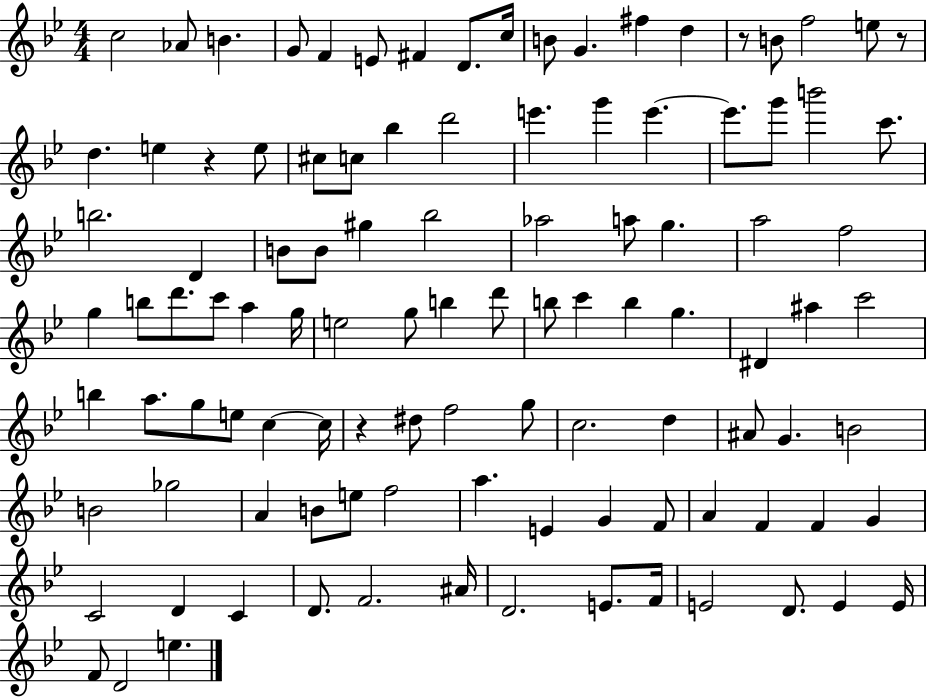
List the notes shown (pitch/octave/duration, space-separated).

C5/h Ab4/e B4/q. G4/e F4/q E4/e F#4/q D4/e. C5/s B4/e G4/q. F#5/q D5/q R/e B4/e F5/h E5/e R/e D5/q. E5/q R/q E5/e C#5/e C5/e Bb5/q D6/h E6/q. G6/q E6/q. E6/e. G6/e B6/h C6/e. B5/h. D4/q B4/e B4/e G#5/q Bb5/h Ab5/h A5/e G5/q. A5/h F5/h G5/q B5/e D6/e. C6/e A5/q G5/s E5/h G5/e B5/q D6/e B5/e C6/q B5/q G5/q. D#4/q A#5/q C6/h B5/q A5/e. G5/e E5/e C5/q C5/s R/q D#5/e F5/h G5/e C5/h. D5/q A#4/e G4/q. B4/h B4/h Gb5/h A4/q B4/e E5/e F5/h A5/q. E4/q G4/q F4/e A4/q F4/q F4/q G4/q C4/h D4/q C4/q D4/e. F4/h. A#4/s D4/h. E4/e. F4/s E4/h D4/e. E4/q E4/s F4/e D4/h E5/q.